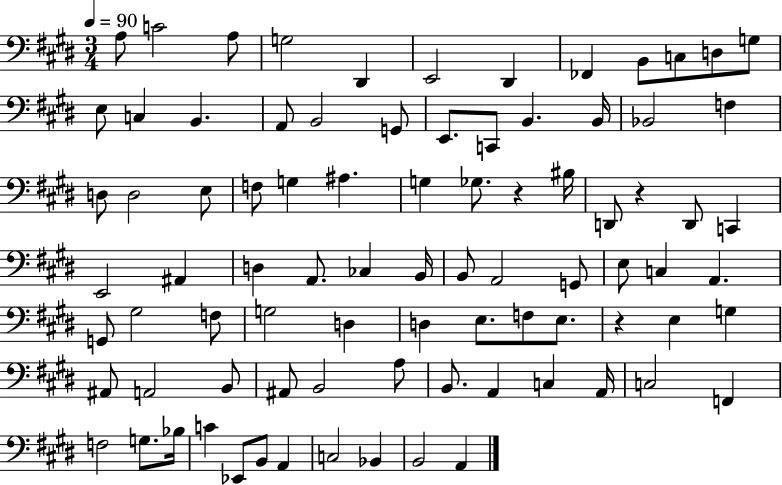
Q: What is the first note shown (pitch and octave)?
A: A3